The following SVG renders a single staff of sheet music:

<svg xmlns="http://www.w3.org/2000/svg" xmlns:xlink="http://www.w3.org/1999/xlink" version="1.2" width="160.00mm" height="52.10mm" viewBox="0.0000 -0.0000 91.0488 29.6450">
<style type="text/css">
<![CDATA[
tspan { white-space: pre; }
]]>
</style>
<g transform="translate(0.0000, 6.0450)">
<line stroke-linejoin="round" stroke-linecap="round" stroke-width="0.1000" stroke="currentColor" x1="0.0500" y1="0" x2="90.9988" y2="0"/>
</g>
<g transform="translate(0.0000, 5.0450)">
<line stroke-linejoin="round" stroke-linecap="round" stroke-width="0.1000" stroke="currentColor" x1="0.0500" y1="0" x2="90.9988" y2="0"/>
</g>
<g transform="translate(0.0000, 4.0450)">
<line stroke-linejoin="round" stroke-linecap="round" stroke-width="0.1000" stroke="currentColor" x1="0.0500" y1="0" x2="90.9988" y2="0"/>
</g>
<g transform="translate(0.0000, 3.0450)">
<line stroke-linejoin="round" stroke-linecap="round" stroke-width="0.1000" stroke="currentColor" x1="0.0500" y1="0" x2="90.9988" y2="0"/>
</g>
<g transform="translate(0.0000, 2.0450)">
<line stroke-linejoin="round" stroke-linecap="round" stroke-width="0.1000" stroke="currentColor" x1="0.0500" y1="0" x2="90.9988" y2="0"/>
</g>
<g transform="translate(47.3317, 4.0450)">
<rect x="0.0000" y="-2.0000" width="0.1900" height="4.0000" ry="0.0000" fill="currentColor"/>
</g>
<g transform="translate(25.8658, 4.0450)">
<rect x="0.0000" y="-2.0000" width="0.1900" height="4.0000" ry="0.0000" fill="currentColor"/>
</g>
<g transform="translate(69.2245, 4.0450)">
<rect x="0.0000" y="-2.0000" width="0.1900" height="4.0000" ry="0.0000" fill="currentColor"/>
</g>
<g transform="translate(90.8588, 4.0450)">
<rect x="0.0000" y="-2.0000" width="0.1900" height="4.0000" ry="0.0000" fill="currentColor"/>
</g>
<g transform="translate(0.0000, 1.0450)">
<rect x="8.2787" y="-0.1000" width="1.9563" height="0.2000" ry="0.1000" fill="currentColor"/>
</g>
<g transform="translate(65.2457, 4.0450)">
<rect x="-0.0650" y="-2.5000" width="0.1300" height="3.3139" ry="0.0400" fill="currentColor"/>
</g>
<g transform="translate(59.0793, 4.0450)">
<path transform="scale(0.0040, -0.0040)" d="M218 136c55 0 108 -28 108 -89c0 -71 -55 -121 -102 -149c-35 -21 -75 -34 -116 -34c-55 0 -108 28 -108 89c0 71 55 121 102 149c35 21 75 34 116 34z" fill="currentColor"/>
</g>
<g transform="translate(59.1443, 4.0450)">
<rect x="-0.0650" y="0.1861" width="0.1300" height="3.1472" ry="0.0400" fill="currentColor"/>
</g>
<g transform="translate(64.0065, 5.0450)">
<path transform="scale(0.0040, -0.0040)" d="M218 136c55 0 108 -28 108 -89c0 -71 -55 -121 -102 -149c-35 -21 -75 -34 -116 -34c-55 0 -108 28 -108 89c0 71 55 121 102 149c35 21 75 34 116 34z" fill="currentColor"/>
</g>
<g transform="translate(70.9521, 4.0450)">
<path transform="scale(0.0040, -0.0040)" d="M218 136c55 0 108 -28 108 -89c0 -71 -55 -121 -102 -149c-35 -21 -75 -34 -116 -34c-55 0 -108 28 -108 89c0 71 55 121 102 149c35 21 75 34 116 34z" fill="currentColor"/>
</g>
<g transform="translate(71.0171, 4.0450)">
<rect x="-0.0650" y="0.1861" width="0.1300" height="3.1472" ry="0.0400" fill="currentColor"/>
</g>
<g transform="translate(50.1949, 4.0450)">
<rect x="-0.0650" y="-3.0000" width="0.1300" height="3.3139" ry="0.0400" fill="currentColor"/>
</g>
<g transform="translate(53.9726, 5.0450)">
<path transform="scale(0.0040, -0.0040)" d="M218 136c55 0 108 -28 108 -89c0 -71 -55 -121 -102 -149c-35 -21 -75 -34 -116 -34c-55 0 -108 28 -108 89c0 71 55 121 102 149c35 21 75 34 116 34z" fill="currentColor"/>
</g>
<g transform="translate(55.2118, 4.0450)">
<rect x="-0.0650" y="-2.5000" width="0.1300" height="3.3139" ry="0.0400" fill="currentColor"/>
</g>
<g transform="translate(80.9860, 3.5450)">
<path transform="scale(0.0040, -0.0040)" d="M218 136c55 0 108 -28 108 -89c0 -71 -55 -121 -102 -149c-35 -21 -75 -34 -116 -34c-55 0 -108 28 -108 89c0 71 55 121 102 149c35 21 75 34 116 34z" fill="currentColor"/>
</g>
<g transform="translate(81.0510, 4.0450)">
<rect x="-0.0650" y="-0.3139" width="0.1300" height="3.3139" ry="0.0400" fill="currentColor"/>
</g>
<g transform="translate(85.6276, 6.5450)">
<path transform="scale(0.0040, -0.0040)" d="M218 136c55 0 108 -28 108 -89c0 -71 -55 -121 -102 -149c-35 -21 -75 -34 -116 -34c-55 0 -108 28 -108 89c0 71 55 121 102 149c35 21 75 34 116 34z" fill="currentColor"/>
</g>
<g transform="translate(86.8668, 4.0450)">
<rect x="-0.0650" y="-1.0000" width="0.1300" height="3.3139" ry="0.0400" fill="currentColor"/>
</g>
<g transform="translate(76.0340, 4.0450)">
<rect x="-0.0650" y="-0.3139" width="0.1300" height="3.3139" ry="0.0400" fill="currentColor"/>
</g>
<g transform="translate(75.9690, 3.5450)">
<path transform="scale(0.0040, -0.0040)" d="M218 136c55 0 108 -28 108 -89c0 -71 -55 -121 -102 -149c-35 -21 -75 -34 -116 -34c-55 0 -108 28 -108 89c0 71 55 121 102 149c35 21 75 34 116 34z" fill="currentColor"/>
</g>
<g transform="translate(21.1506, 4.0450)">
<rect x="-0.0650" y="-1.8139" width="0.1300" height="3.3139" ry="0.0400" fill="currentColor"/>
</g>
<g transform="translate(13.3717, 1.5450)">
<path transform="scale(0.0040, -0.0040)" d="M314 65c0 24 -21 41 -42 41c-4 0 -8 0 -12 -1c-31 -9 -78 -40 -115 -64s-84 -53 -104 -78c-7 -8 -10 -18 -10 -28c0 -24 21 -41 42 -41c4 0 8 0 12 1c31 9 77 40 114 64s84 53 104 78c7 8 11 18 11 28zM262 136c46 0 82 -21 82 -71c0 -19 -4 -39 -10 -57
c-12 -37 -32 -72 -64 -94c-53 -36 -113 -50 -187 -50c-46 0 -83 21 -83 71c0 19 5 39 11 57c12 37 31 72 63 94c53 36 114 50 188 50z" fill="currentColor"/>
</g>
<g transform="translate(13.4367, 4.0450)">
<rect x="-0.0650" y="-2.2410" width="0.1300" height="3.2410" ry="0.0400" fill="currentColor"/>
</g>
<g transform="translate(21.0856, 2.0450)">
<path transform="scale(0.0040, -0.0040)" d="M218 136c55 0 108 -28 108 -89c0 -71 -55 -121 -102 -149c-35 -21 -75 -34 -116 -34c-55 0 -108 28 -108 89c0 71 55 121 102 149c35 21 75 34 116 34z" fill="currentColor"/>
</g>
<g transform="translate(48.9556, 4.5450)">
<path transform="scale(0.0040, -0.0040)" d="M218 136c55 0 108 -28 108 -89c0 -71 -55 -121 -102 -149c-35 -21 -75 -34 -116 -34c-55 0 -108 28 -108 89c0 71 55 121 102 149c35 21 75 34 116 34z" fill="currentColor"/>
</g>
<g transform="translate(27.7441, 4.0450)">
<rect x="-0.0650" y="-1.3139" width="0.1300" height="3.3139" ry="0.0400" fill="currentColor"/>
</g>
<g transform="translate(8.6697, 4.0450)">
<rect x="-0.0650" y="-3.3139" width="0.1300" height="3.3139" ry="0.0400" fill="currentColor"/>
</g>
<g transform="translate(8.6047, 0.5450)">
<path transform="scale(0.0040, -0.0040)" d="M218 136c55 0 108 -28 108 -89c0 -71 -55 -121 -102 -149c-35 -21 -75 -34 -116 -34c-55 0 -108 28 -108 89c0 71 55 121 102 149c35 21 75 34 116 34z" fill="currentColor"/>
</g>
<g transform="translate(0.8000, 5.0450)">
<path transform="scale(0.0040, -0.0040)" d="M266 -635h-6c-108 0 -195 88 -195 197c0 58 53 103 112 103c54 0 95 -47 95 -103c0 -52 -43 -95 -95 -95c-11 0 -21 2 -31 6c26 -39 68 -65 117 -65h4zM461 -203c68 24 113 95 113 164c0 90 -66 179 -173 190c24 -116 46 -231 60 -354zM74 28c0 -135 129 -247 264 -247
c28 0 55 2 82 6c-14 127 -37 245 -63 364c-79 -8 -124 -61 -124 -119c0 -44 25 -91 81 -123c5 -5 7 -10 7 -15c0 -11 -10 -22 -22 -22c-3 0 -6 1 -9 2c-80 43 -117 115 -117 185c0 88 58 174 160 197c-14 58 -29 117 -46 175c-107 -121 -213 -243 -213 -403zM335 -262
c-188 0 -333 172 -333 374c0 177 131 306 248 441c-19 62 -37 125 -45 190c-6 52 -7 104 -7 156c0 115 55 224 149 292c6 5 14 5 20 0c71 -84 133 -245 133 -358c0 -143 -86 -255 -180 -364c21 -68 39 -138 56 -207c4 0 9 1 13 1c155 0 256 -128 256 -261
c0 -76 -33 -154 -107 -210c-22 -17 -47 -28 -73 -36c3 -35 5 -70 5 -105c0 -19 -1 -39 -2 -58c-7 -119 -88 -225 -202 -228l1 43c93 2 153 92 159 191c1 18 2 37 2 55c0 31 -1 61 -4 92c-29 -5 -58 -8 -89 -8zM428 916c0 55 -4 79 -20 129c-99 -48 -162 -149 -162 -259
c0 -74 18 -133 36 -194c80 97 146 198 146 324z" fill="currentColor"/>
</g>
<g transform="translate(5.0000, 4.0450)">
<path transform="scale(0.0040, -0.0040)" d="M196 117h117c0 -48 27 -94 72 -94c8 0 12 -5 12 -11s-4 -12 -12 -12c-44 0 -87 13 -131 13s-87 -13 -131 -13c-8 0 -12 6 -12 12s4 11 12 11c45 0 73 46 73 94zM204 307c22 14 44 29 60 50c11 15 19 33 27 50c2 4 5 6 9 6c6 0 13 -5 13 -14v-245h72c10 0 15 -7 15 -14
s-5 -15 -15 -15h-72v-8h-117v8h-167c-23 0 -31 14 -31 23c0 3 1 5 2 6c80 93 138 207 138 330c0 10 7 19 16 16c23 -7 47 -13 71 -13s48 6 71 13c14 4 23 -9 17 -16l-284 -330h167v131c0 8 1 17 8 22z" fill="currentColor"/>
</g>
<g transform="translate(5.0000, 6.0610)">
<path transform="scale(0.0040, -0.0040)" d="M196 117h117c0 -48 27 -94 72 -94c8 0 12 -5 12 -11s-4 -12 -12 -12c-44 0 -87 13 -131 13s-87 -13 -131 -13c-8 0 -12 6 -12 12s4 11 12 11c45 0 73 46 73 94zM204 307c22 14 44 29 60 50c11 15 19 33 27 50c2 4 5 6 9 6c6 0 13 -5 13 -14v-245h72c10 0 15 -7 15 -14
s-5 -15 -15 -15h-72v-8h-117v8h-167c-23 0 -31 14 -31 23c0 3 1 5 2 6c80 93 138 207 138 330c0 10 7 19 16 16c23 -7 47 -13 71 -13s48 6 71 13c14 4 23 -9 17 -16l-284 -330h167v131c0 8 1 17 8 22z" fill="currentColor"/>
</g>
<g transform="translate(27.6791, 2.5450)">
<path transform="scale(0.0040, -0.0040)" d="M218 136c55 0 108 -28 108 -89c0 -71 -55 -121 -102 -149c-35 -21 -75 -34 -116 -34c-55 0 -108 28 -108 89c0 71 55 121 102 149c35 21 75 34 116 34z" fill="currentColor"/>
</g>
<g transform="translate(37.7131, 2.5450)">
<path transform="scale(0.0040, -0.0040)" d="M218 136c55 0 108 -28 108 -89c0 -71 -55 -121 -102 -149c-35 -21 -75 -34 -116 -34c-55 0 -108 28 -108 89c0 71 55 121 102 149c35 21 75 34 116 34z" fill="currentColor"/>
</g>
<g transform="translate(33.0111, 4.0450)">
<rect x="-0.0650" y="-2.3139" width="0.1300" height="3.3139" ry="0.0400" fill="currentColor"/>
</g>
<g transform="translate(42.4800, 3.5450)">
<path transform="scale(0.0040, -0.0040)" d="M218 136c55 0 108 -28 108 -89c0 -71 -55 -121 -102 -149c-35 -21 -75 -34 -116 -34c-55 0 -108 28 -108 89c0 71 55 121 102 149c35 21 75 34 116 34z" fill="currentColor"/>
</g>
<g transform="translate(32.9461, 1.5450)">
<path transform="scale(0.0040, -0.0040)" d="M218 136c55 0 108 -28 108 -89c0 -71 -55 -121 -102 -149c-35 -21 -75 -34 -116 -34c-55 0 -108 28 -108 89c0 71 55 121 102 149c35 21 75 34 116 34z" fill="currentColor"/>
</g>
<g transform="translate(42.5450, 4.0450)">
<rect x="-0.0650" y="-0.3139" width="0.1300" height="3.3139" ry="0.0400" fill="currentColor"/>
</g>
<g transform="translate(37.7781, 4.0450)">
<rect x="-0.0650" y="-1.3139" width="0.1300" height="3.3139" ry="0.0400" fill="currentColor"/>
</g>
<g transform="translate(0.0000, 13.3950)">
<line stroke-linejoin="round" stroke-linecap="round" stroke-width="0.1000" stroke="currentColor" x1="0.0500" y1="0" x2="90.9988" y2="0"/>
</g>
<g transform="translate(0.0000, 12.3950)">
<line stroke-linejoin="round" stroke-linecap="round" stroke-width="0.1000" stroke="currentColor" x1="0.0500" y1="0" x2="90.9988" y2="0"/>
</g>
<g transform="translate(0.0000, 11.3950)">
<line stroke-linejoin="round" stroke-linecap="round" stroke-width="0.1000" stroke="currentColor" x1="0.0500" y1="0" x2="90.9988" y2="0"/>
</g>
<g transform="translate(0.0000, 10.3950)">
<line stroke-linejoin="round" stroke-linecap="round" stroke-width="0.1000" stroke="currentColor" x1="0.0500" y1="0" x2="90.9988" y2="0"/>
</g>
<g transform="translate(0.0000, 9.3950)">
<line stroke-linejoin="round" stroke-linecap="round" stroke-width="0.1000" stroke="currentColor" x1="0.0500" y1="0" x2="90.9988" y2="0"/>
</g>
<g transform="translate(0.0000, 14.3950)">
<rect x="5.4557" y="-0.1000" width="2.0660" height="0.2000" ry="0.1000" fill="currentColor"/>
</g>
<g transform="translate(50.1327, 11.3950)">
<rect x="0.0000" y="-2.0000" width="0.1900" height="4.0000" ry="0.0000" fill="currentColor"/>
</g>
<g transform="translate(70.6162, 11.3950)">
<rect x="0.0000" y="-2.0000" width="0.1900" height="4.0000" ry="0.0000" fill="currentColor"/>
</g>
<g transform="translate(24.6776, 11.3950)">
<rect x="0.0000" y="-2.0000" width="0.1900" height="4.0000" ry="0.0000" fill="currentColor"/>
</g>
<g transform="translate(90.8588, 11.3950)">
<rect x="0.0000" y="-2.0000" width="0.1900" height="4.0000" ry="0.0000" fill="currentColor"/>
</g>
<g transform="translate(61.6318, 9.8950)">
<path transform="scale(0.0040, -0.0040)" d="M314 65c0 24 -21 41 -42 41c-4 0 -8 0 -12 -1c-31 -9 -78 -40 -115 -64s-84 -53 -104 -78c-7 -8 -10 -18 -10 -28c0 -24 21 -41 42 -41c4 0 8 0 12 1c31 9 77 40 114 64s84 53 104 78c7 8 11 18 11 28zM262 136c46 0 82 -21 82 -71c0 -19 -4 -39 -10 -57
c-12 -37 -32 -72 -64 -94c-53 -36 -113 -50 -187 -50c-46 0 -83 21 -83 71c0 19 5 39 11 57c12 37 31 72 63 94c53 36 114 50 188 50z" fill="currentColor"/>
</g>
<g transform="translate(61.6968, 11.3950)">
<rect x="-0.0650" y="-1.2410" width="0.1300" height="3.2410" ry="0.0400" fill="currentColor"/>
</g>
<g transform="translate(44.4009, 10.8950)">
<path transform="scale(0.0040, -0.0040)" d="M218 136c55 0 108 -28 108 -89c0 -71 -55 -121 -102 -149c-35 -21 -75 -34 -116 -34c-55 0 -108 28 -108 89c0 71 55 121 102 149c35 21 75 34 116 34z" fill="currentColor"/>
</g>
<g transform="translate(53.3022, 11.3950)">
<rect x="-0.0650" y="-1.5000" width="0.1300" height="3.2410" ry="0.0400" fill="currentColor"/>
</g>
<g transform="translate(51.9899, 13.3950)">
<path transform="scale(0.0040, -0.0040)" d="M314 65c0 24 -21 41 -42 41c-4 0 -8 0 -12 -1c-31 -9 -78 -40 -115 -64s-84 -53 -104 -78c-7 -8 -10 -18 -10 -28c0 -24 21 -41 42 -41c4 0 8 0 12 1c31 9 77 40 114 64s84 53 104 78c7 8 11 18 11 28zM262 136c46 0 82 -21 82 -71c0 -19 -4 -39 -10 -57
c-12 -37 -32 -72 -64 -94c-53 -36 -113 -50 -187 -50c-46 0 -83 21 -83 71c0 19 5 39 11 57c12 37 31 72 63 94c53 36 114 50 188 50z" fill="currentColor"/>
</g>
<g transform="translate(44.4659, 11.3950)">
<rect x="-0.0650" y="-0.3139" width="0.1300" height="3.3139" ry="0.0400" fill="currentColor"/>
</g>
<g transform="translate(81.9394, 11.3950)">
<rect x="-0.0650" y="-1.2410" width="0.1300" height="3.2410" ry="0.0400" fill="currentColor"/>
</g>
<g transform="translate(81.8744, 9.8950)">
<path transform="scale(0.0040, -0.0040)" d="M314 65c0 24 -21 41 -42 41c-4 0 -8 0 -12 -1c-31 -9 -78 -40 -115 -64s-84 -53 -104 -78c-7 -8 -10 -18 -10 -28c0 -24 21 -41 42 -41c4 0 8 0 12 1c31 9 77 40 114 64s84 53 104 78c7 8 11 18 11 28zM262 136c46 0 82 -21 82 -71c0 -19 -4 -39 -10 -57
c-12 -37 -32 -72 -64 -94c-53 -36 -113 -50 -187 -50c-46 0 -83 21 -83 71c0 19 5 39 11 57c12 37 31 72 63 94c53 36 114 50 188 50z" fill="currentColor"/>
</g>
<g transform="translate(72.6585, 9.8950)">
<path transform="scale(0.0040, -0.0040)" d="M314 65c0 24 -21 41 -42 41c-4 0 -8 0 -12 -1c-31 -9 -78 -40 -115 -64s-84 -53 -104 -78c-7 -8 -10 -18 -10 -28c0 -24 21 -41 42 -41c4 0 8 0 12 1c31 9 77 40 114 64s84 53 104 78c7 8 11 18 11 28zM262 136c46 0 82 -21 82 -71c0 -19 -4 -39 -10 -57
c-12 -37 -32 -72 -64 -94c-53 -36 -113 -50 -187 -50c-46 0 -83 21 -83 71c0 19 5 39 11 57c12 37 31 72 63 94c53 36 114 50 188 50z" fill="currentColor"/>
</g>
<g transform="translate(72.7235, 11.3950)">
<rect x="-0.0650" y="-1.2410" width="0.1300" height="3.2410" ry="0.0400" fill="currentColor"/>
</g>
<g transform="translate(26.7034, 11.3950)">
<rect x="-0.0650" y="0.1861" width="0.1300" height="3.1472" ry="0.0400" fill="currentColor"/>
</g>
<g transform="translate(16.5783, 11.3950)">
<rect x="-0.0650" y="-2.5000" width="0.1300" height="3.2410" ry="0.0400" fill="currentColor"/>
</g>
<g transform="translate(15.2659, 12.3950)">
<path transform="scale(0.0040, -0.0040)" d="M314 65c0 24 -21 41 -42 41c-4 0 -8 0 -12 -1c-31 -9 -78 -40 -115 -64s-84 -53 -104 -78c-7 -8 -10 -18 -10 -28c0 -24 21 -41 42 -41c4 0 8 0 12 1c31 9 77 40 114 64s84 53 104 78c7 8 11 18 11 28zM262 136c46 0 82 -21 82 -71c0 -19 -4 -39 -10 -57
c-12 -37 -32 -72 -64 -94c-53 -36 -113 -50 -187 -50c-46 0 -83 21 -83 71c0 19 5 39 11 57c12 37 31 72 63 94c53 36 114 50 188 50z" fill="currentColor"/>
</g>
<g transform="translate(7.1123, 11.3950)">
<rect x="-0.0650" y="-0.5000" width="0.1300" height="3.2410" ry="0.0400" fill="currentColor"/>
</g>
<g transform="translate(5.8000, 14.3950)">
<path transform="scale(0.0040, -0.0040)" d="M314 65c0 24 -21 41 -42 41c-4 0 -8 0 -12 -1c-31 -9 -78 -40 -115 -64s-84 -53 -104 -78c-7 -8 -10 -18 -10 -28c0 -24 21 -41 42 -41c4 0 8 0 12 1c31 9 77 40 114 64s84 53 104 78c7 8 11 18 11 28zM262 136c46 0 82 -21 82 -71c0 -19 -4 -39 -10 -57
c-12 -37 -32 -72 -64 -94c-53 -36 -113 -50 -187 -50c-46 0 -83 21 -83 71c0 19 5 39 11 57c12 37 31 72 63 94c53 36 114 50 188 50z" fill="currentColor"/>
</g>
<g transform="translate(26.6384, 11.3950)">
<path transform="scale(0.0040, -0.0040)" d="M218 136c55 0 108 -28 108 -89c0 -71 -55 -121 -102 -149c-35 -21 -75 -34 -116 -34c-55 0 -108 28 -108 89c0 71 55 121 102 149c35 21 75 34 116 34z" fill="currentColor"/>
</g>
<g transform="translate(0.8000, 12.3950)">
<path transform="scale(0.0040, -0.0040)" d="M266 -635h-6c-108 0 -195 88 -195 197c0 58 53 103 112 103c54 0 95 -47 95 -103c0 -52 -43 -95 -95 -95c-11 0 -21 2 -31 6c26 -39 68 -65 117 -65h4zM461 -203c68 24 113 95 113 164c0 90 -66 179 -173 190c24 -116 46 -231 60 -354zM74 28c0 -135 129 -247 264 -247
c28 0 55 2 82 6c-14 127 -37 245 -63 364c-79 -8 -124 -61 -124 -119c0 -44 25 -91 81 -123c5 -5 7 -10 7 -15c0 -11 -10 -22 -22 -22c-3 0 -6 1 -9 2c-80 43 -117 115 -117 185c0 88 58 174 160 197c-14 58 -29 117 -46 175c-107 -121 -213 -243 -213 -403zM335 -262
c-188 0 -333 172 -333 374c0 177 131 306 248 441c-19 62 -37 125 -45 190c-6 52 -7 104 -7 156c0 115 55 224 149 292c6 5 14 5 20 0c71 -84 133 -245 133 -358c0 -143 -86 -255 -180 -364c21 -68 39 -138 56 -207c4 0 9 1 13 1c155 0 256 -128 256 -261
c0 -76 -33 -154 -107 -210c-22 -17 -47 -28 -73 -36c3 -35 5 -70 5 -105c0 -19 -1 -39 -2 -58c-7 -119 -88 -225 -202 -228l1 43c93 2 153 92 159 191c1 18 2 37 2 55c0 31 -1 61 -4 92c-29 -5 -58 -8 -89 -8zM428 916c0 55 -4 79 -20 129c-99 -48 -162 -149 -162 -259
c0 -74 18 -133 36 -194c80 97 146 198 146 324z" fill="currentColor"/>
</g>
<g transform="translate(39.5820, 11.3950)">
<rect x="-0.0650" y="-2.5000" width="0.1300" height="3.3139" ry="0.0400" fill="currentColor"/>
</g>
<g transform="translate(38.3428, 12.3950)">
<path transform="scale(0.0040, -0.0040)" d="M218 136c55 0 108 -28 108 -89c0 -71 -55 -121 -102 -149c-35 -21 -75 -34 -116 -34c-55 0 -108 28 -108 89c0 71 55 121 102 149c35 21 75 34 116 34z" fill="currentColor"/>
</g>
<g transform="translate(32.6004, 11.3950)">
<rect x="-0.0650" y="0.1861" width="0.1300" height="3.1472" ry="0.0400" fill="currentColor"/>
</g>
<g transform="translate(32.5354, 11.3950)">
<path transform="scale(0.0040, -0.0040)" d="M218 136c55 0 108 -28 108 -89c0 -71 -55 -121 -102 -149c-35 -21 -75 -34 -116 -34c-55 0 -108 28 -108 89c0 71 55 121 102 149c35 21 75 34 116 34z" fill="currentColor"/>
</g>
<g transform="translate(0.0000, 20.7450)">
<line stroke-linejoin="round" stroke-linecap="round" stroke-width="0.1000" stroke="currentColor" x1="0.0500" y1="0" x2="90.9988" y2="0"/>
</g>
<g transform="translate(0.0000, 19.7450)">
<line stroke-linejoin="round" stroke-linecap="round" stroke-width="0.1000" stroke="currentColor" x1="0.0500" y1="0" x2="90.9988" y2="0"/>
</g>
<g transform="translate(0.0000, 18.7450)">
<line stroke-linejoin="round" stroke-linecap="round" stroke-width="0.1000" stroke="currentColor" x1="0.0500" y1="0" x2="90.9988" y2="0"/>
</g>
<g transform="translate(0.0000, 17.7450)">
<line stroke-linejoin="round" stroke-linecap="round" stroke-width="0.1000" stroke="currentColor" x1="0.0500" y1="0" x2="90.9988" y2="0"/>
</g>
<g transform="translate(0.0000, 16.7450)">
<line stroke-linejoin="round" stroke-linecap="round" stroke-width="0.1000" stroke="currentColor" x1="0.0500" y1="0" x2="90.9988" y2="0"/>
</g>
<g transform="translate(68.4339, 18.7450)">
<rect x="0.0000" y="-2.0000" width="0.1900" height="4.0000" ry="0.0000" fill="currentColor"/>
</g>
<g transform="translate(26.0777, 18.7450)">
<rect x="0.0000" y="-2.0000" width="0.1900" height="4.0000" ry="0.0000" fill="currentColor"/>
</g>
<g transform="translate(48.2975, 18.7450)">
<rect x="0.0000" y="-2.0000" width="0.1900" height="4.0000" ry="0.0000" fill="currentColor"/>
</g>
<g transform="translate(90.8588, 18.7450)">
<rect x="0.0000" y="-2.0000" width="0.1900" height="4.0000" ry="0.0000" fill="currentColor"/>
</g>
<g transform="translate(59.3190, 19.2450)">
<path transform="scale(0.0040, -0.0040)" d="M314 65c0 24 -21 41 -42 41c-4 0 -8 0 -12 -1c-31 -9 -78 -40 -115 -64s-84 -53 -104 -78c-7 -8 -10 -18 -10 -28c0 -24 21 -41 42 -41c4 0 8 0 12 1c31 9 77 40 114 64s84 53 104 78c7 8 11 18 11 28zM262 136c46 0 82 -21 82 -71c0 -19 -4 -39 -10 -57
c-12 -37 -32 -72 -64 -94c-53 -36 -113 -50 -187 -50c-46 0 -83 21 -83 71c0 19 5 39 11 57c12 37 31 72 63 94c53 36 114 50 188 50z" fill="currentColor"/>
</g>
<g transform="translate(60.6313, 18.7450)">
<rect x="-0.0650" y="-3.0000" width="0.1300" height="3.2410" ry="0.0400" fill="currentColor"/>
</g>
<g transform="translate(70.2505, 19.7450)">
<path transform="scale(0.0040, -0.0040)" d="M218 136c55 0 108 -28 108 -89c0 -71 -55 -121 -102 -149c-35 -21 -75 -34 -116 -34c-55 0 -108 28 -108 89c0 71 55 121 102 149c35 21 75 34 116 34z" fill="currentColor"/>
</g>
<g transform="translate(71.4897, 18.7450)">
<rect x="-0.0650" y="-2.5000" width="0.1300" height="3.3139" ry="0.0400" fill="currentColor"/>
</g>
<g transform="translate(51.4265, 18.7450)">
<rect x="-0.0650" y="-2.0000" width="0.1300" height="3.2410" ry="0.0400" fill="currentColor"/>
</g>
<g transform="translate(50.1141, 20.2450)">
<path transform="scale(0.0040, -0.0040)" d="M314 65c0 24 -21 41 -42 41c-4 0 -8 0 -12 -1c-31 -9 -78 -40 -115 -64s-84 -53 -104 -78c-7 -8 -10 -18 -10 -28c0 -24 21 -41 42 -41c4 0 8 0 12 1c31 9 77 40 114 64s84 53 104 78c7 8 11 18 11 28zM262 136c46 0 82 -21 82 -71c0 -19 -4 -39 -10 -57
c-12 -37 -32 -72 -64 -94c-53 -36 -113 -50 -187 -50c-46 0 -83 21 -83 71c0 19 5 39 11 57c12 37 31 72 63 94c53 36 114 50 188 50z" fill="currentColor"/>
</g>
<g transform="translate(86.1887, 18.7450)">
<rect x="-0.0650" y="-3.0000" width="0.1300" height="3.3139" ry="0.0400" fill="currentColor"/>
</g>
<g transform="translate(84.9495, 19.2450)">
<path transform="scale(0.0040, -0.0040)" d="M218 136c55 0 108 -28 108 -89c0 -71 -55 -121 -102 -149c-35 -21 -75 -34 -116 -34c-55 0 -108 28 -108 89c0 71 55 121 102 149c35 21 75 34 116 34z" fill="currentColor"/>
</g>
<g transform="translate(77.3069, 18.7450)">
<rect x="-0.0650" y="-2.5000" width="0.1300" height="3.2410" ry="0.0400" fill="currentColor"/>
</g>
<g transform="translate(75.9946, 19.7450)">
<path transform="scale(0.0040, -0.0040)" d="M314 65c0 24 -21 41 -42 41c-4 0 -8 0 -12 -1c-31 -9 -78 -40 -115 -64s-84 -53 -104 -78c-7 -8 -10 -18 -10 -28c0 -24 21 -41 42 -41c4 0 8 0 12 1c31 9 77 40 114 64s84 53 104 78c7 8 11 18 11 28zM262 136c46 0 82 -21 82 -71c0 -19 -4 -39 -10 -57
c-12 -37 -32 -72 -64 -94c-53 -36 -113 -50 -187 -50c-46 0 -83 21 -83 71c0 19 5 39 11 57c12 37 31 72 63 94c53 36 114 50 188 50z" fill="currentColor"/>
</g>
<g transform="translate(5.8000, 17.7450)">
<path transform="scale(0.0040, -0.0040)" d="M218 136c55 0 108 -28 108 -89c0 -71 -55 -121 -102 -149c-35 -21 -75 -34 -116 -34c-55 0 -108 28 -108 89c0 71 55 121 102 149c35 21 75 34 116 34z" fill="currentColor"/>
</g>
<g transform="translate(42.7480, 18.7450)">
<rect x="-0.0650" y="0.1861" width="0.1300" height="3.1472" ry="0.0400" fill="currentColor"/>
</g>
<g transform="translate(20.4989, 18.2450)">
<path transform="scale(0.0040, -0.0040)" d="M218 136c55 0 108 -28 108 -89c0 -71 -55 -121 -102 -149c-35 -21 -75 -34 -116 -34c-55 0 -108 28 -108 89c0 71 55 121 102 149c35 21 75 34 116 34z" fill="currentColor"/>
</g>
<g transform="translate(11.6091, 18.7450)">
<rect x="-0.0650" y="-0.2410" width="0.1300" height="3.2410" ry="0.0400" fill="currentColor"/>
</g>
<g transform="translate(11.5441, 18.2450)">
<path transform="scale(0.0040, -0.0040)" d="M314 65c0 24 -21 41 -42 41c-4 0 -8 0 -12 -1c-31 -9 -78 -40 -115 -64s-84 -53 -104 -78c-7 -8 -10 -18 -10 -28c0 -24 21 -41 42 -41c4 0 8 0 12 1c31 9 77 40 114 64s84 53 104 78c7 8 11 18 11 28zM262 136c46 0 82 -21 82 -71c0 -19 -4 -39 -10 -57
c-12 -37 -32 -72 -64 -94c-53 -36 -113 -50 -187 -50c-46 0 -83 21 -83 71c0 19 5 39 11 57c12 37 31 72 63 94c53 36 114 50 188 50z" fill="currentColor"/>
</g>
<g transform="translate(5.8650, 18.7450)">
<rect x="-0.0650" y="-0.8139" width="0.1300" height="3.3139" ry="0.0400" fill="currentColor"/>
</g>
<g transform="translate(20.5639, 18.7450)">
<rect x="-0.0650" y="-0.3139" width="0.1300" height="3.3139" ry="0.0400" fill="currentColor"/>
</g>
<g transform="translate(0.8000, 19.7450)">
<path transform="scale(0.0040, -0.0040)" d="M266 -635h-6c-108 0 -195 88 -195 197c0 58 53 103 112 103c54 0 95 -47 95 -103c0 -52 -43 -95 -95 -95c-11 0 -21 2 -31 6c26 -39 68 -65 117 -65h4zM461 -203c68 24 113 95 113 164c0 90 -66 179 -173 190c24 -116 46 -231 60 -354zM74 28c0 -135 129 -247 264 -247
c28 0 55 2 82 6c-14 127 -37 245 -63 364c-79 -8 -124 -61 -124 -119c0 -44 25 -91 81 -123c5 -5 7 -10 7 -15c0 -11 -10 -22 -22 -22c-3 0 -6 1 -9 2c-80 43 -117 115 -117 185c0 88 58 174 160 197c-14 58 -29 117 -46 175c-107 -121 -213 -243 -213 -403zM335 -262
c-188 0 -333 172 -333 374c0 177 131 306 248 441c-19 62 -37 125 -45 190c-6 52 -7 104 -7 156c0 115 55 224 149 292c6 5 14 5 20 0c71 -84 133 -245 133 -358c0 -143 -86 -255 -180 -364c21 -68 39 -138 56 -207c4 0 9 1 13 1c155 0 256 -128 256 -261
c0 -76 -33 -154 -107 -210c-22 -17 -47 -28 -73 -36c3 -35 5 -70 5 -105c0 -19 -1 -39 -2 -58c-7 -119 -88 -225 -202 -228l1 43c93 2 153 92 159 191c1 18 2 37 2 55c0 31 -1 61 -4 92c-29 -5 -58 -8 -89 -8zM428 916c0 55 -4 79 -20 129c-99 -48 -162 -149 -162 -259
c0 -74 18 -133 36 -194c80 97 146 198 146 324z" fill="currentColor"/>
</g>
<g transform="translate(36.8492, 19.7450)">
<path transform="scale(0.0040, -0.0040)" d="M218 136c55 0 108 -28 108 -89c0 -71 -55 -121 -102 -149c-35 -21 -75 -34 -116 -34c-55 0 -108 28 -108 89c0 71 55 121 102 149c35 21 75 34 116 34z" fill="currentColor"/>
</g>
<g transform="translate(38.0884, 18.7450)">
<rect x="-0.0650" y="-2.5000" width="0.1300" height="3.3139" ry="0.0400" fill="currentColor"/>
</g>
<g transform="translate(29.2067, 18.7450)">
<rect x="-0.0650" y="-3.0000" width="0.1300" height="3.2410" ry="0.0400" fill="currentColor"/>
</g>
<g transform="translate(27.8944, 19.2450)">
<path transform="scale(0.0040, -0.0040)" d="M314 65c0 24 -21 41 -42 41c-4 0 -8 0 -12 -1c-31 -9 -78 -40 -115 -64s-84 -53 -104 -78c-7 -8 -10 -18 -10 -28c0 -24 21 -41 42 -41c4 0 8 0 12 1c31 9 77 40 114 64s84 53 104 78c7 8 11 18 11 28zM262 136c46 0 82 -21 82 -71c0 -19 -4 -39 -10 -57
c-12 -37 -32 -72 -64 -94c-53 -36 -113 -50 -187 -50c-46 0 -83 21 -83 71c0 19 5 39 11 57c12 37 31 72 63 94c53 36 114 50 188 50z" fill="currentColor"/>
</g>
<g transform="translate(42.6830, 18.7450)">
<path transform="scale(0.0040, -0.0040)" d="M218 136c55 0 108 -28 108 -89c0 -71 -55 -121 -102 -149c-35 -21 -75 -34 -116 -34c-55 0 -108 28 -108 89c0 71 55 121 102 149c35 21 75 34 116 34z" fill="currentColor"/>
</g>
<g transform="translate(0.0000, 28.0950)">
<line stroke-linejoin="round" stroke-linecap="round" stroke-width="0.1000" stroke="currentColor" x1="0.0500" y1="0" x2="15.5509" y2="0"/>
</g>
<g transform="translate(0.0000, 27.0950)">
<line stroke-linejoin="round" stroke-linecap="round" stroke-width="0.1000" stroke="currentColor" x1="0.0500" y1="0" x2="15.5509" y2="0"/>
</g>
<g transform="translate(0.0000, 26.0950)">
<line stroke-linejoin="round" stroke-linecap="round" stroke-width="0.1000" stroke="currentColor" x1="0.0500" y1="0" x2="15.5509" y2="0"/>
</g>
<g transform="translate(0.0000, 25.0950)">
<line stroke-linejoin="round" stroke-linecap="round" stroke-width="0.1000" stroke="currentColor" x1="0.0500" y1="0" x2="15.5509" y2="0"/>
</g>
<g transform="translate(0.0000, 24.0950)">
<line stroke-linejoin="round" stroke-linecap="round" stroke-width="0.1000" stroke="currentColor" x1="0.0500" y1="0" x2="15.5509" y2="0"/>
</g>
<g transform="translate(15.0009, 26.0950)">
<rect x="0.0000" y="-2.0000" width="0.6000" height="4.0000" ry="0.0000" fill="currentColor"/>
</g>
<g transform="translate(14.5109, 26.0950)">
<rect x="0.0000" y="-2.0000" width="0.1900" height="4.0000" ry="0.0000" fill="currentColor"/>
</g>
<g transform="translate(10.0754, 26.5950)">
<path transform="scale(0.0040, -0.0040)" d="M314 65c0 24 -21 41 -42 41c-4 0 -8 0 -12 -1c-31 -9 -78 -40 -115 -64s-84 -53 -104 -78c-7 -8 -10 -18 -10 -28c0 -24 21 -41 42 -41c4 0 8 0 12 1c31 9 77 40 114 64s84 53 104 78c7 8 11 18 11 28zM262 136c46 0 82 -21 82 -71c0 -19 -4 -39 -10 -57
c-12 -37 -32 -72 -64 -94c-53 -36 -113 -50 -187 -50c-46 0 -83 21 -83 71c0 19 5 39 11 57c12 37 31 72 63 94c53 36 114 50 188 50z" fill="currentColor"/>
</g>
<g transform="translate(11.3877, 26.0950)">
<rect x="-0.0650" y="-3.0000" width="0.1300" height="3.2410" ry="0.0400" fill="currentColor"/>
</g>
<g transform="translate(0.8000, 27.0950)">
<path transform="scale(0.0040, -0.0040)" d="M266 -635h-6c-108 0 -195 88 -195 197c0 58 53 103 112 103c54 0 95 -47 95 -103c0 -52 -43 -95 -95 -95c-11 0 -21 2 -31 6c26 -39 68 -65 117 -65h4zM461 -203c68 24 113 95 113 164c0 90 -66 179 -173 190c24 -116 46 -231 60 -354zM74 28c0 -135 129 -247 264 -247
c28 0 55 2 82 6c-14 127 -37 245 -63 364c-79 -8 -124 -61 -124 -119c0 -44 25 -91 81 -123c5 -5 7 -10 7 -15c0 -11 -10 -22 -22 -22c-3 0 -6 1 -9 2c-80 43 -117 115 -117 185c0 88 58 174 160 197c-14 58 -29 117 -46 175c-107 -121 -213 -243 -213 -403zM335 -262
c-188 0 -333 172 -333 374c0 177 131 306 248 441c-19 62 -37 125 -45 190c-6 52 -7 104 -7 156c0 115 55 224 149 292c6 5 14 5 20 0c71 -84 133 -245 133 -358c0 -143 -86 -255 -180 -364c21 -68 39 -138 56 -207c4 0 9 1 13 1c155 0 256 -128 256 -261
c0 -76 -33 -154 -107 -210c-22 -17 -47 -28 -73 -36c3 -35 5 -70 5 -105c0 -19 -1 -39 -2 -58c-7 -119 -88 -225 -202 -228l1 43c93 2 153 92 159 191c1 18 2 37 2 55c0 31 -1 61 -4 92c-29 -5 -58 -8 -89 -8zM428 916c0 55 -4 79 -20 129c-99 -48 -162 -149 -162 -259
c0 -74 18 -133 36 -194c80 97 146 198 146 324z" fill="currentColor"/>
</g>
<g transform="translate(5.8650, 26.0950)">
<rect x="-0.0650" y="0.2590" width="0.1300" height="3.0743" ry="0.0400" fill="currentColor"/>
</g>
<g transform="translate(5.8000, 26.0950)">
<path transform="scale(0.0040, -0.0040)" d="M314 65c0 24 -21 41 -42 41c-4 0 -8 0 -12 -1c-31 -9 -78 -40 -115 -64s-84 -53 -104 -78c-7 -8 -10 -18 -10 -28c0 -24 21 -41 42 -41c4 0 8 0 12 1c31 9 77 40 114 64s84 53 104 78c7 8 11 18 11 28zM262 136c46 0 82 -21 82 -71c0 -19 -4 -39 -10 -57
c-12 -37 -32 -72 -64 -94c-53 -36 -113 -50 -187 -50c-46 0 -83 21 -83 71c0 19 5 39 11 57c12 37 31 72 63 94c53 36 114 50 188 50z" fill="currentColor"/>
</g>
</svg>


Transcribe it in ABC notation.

X:1
T:
M:4/4
L:1/8
K:C
b2 g4 f2 | e2 g2 e2 c2 | A2 G2 B2 G2 | B2 c2 c2 D2 |
C4 G4 | B2 B2 G2 c2 | E4 e4 | e4 e4 |
d2 c4 c2 | A4 G2 B2 | F4 A4 | G2 G4 A2 |
B4 A4 |]